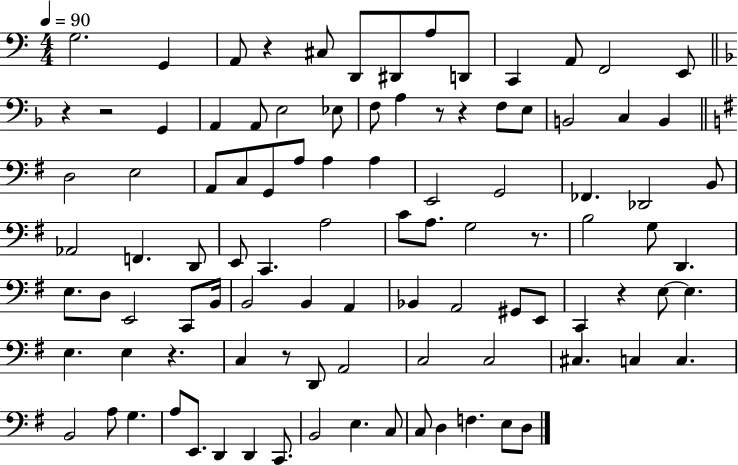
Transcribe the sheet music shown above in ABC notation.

X:1
T:
M:4/4
L:1/8
Q:1/4=90
K:C clef=bass
G,6 G,,2 | A,, z2 ^C, D,, ^D,, A, =D,, | C,,2 A,, F,,4 E,, ||
K:F clef=bass
z2 z4 G,,2 | A,,2 A,, E,4 _E, | F, A,2 z z2 F, E, | =B,,4 C,2 =B,,2 ||
K:G clef=bass
D,4 E,4 | A,, C, G,, A, A,2 A,2 | E,,4 G,,4 | _F,,3 _D,,4 B,, |
_A,,4 =F,,3 D,, | E,, C,,3 A,4 | C A,3/2 G,4 z3/2 | B,4 G, D,,3 |
E,3/2 D, E,,4 C,, B,,/2 | B,,4 B,,2 A,,2 | _B,,2 A,,4 ^G,, E,, | C,,2 z2 E,- E,3 |
E,3 E,2 z3 | C,2 z D,, A,,4 | C,4 C,4 | ^C,3 =C,2 =C,3 |
B,,4 A, G,3 | A, E,,3/2 D,,2 D,,2 C,,3/2 | B,,4 E,3 C, | C, D,2 =F,3 E, D, |]